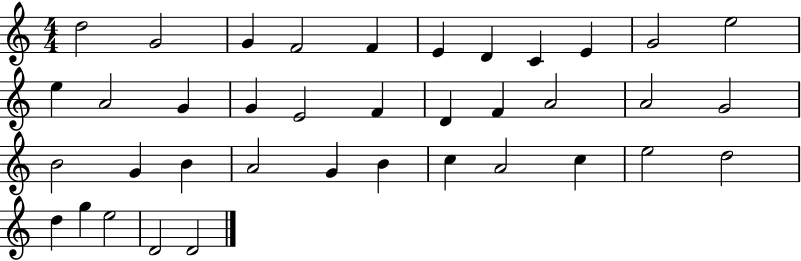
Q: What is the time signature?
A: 4/4